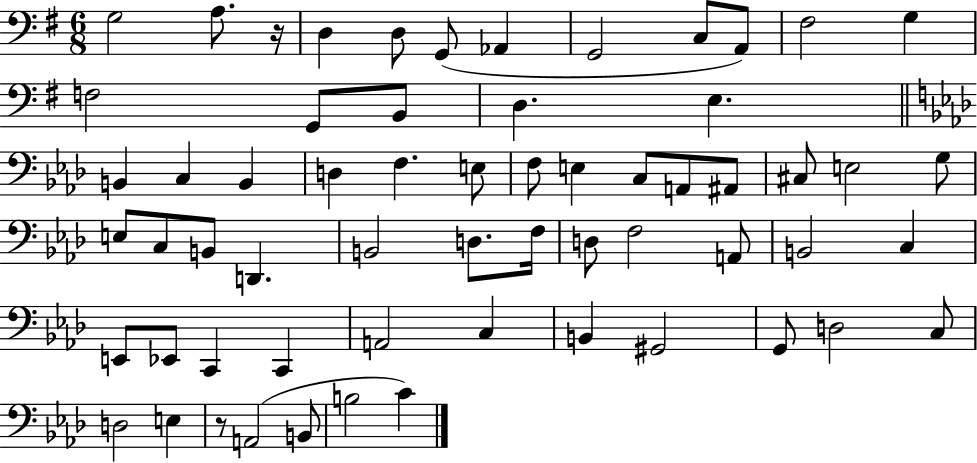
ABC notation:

X:1
T:
M:6/8
L:1/8
K:G clef=bass
G,4 A,3/2 z/2 | D,2 D, (G,, _A,,2 | G,,4 C, A,,) | F,4 G,2 |
=F,4 G,, B,, | D,3 E,3 ||
K:Ab clef=bass
=B,,2 C,2 =B,,2 | =D,2 F,3 =E, | F, =E,2 C, =A,, ^A,, | ^C, =E,4 G, |
=E, C, =B,, =D,,3 | =B,,4 =D,3/2 F,/2 | =D, F,4 =A,, | =B,,4 C,2 |
=E,, _E,, C,,2 C,,2 | =A,,4 C,2 | =B,,2 ^G,,4 | G,, =D,4 C, |
=D,4 =E,2 | z (=A,,4 =B,, | =B,4 C2) |]